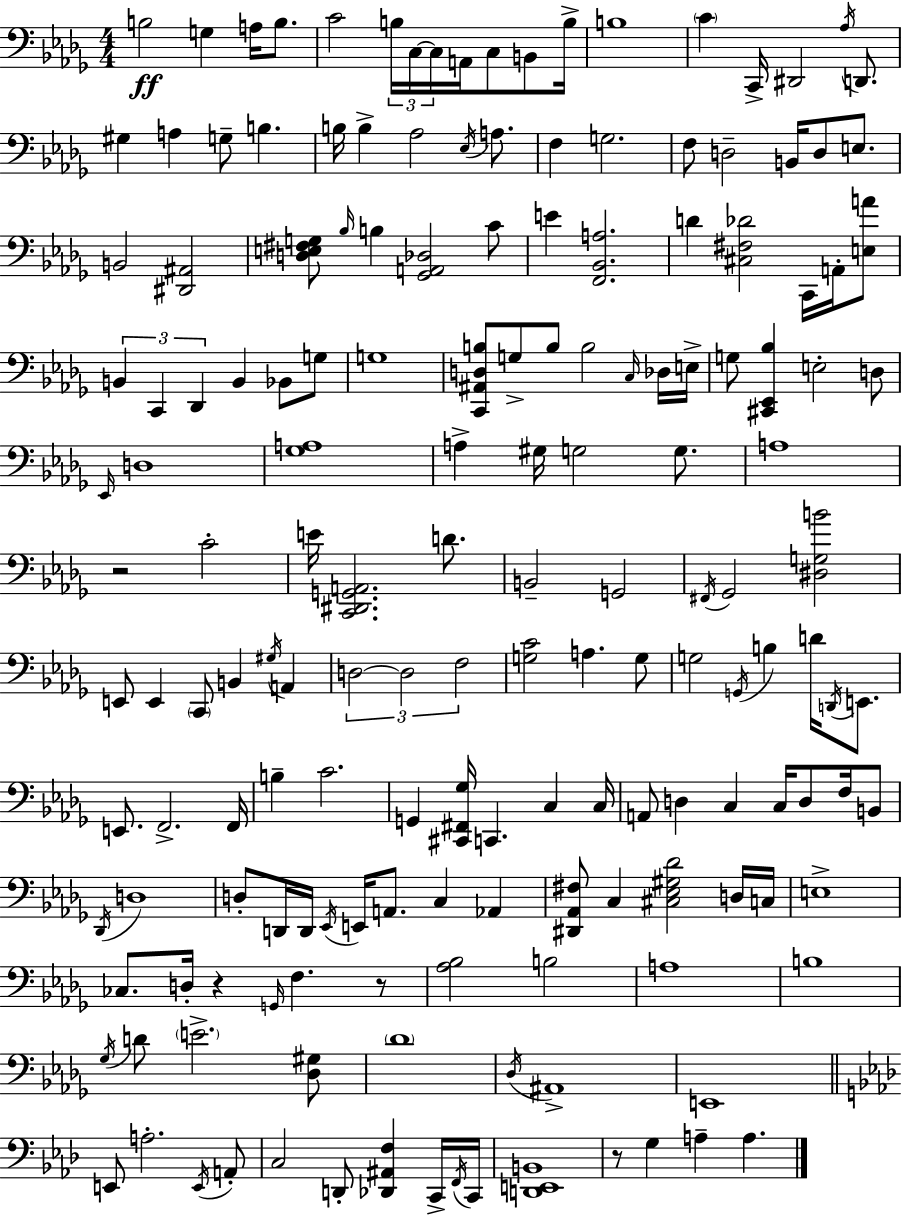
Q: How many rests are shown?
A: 4